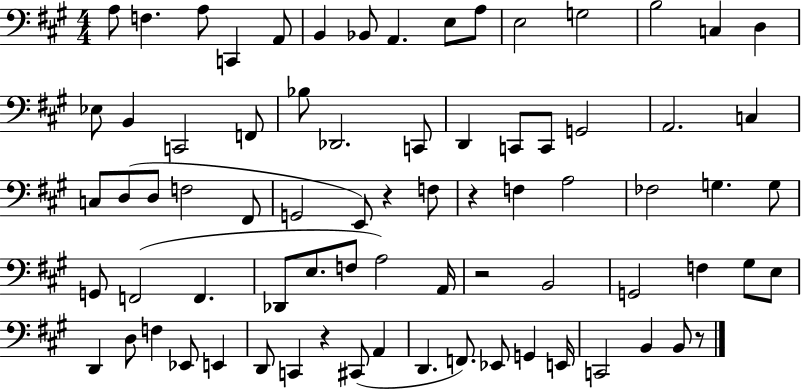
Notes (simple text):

A3/e F3/q. A3/e C2/q A2/e B2/q Bb2/e A2/q. E3/e A3/e E3/h G3/h B3/h C3/q D3/q Eb3/e B2/q C2/h F2/e Bb3/e Db2/h. C2/e D2/q C2/e C2/e G2/h A2/h. C3/q C3/e D3/e D3/e F3/h F#2/e G2/h E2/e R/q F3/e R/q F3/q A3/h Fb3/h G3/q. G3/e G2/e F2/h F2/q. Db2/e E3/e. F3/e A3/h A2/s R/h B2/h G2/h F3/q G#3/e E3/e D2/q D3/e F3/q Eb2/e E2/q D2/e C2/q R/q C#2/e A2/q D2/q. F2/e. Eb2/e G2/q E2/s C2/h B2/q B2/e R/e